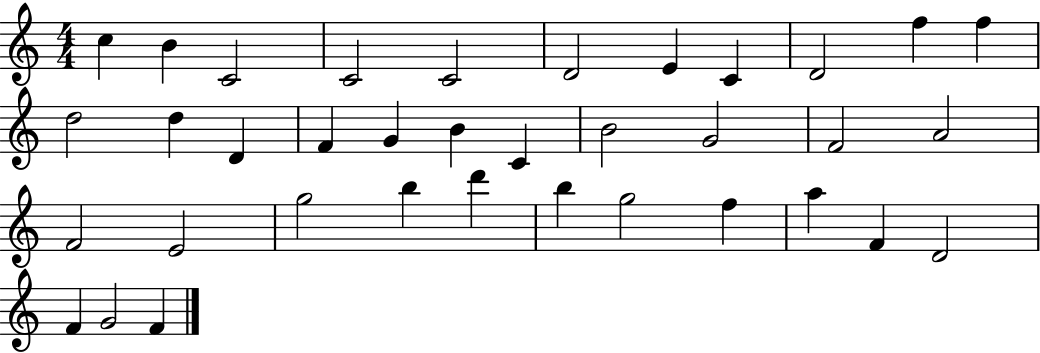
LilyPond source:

{
  \clef treble
  \numericTimeSignature
  \time 4/4
  \key c \major
  c''4 b'4 c'2 | c'2 c'2 | d'2 e'4 c'4 | d'2 f''4 f''4 | \break d''2 d''4 d'4 | f'4 g'4 b'4 c'4 | b'2 g'2 | f'2 a'2 | \break f'2 e'2 | g''2 b''4 d'''4 | b''4 g''2 f''4 | a''4 f'4 d'2 | \break f'4 g'2 f'4 | \bar "|."
}